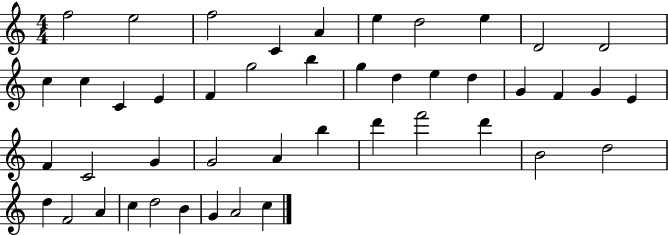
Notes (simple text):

F5/h E5/h F5/h C4/q A4/q E5/q D5/h E5/q D4/h D4/h C5/q C5/q C4/q E4/q F4/q G5/h B5/q G5/q D5/q E5/q D5/q G4/q F4/q G4/q E4/q F4/q C4/h G4/q G4/h A4/q B5/q D6/q F6/h D6/q B4/h D5/h D5/q F4/h A4/q C5/q D5/h B4/q G4/q A4/h C5/q